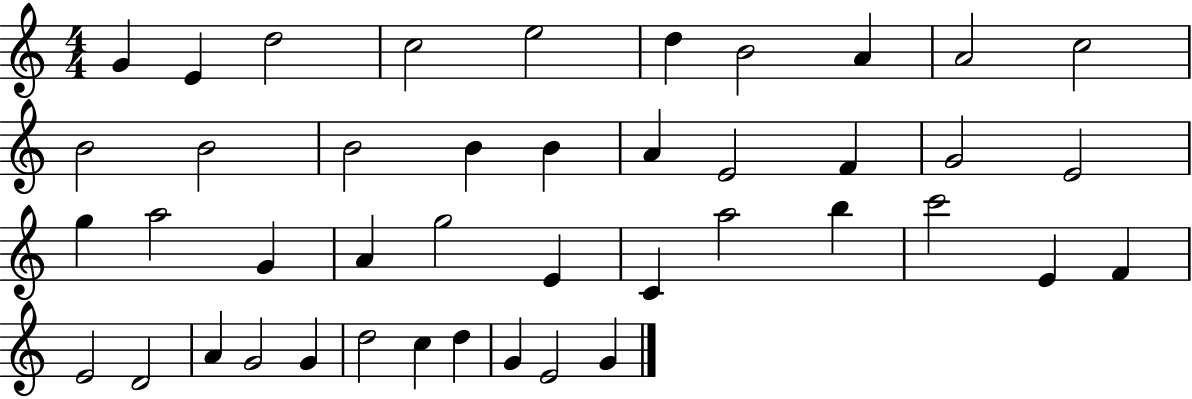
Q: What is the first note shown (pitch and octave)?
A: G4